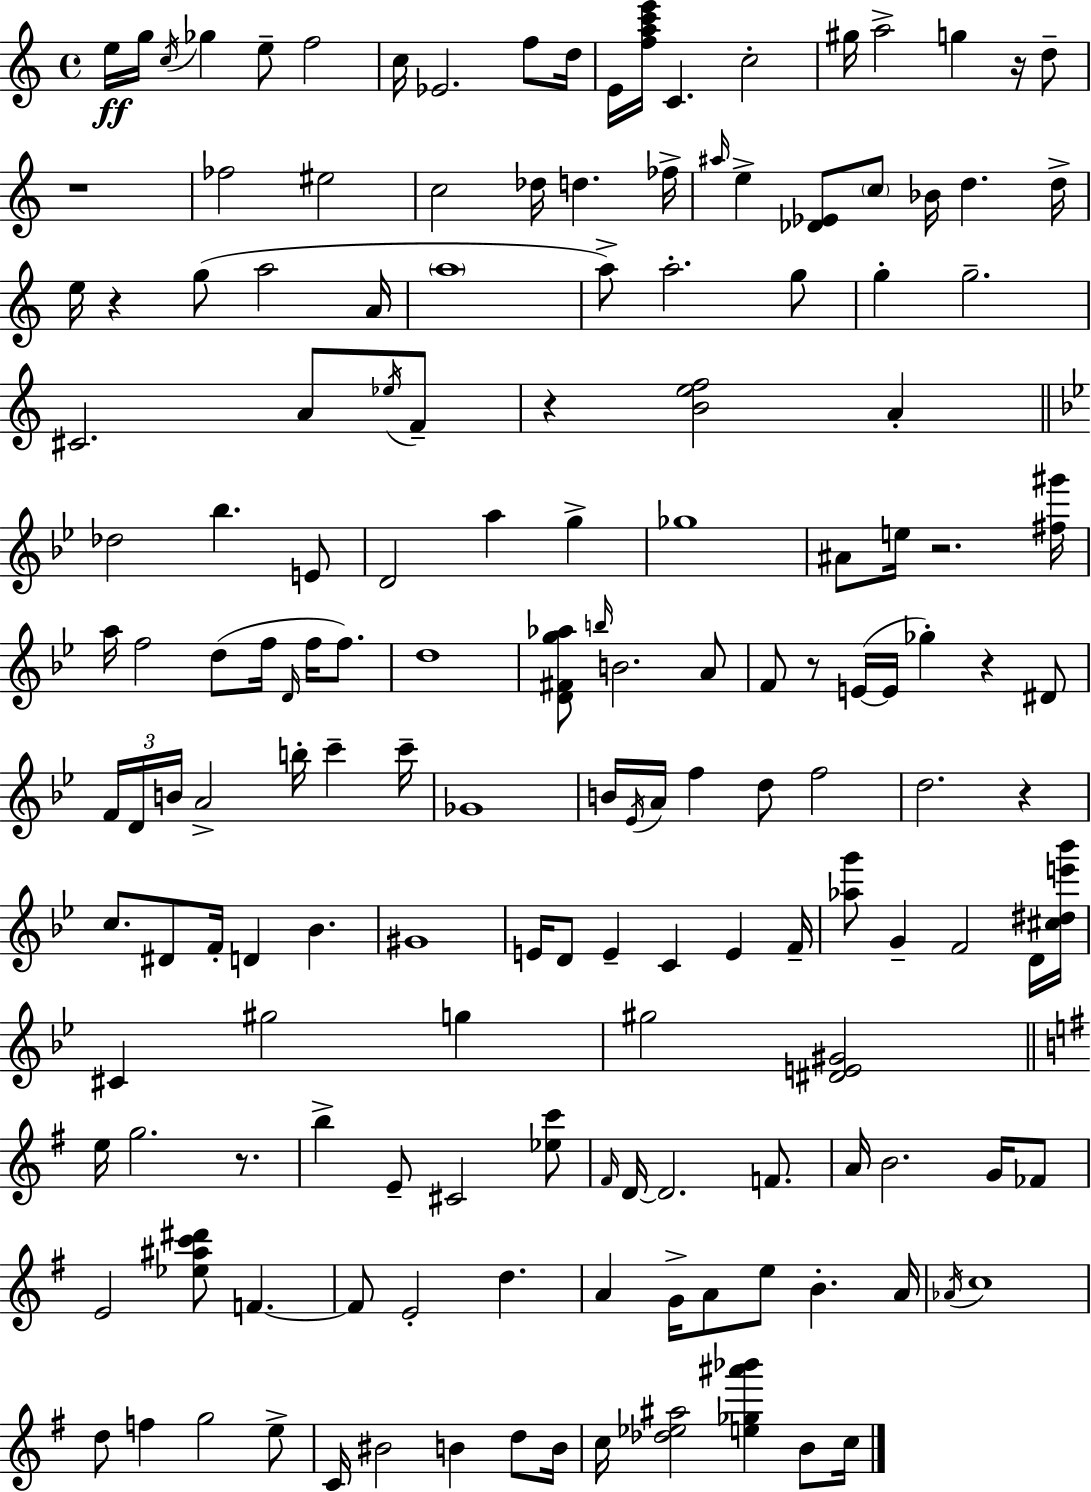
X:1
T:
M:C
L:1/8
K:C
!ff!e/2 g/2 {/c/2} _g2 !tenuto!e f4 | c/2 _E6 f d/2 | E/2 [fac'e']/2 C3 .c4 | ^g/2 !accent!a4 =g2 z/2 !tenuto!d |
z8 | _f4 ^e4 | c4 _d/2 =d3 !accent!_f/2 | {^a/2} !accent!e2 [_D_E] c _B/2 =d3 !accent!=d/2 |
e/2 z2 (g a4 A/2 | a8 | !accent!a) .a6 g | .g2 !tenuto!g6 |
^C6 A {/_e/2} !tenuto!F | z2 [Bef]4 .A2 ||
K:Gm
_d4 b3 =E | D4 a2 !accent!g2 | _g8 | ^A =e/2 z6 [^f^g']/2 |
a/2 f4 (d f/2 {D/2} f/2 f3/2) | d8 | [D^Fg_a] {=b/2} =B6 =A | F z (=E/2- =E/2 ._g2) z2 ^D |
(3F/2 D/2 =B/2 !accent!A4 .=b/2 !tenuto!c'2 !tenuto!c'/2 | _G8 | =B/2 {/E/2} A/2 f2 d f4 | d6 z2 |
c3/2 ^D .F/2 =D2 B3 | ^G8 | =E/2 D !tenuto!=E2 C2 =E2 !tenuto!F/2 | [_ag'] !tenuto!G2 F4 D/2 [^c^d=e'b']/2 |
^C2 ^g4 =g2 | ^g4 [^D=E^G]4 ||
K:Em
e/2 g6 z3/2 | !accent!b2 !tenuto!E ^C4 [_e=c'] | {F/2} D/2- D6 =F3/2 | A/2 B6 G/2 _F |
E4 [_e^ac'^d'] =F3- | =F .E4 d3 | A2 !accent!G/2 A e .B3 A/2 | {/_A/2} c8 |
d =f2 g4 !accent!e | C/2 ^B4 =B2 d =B/2 | c/2 [_d_e^a]4 [=e_g^a'_b']2 =B c/2 |]